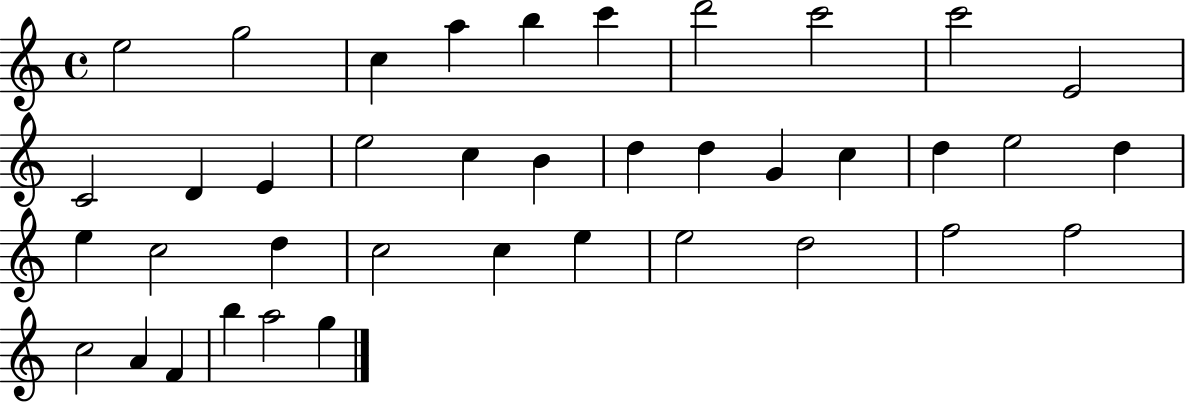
{
  \clef treble
  \time 4/4
  \defaultTimeSignature
  \key c \major
  e''2 g''2 | c''4 a''4 b''4 c'''4 | d'''2 c'''2 | c'''2 e'2 | \break c'2 d'4 e'4 | e''2 c''4 b'4 | d''4 d''4 g'4 c''4 | d''4 e''2 d''4 | \break e''4 c''2 d''4 | c''2 c''4 e''4 | e''2 d''2 | f''2 f''2 | \break c''2 a'4 f'4 | b''4 a''2 g''4 | \bar "|."
}